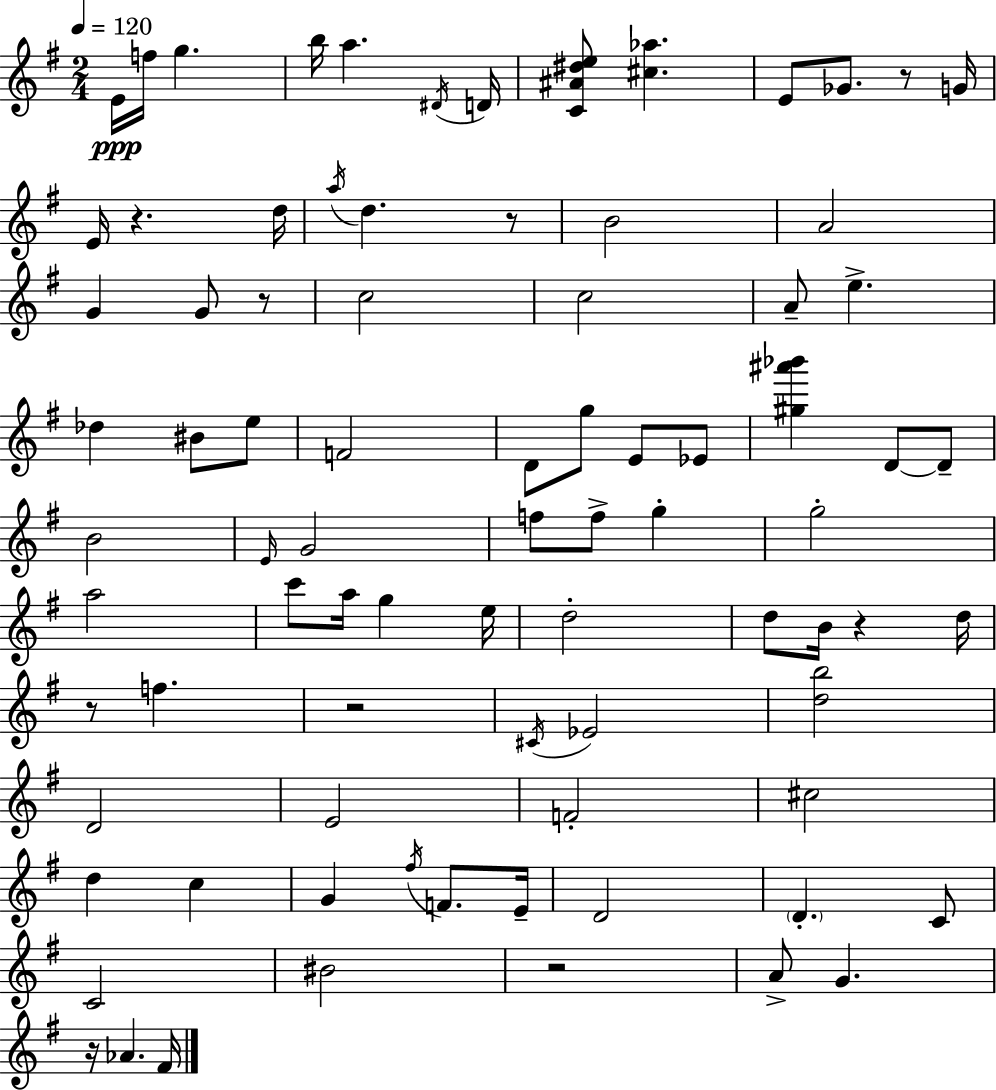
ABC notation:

X:1
T:
M:2/4
L:1/8
Q:1/4=120
K:G
!ppp!E/2 =f/2 g3 | b/2 a3 {/^D/2} =D/2 | [C^A^de] [^c_a]3 | E _G3/2 z =G/2 |
E/2 z3 d/2 | {/a/2} d3 z | B4 | A4 |
G2 G z | c4 | c4 | !tenuto!A !accent!e3 |
_d2 ^B e | =F4 | D g E _E | [^g^a'_b']2 D- !tenuto!D |
B4 | {E/2} G4 | =f !accent!=f .g2 | .g4 |
a4 | c' a/2 g2 e/2 | .d4 | d B/2 z2 d/2 |
z =f3 | z4 | {/^C/2} _E4 | [db]4 |
D4 | E4 | .=F4 | ^c4 |
d2 c2 | G2 {/f/2} =F3/2 !tenuto!E/2 | D4 | .D3 C |
C4 | ^B4 | z4 | !accent!A G3 |
z/2 _A3 F/2 |]